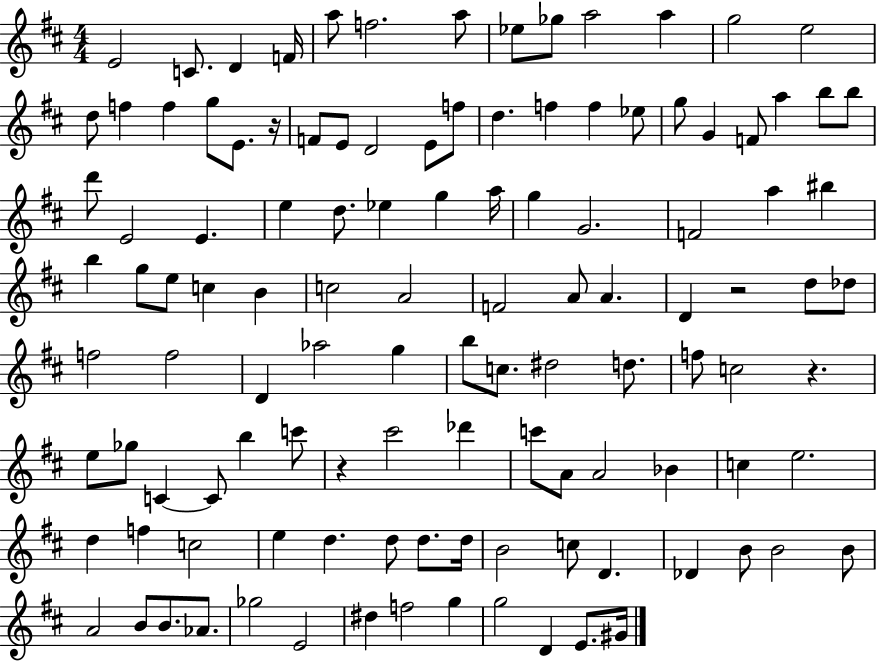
E4/h C4/e. D4/q F4/s A5/e F5/h. A5/e Eb5/e Gb5/e A5/h A5/q G5/h E5/h D5/e F5/q F5/q G5/e E4/e. R/s F4/e E4/e D4/h E4/e F5/e D5/q. F5/q F5/q Eb5/e G5/e G4/q F4/e A5/q B5/e B5/e D6/e E4/h E4/q. E5/q D5/e. Eb5/q G5/q A5/s G5/q G4/h. F4/h A5/q B#5/q B5/q G5/e E5/e C5/q B4/q C5/h A4/h F4/h A4/e A4/q. D4/q R/h D5/e Db5/e F5/h F5/h D4/q Ab5/h G5/q B5/e C5/e. D#5/h D5/e. F5/e C5/h R/q. E5/e Gb5/e C4/q C4/e B5/q C6/e R/q C#6/h Db6/q C6/e A4/e A4/h Bb4/q C5/q E5/h. D5/q F5/q C5/h E5/q D5/q. D5/e D5/e. D5/s B4/h C5/e D4/q. Db4/q B4/e B4/h B4/e A4/h B4/e B4/e. Ab4/e. Gb5/h E4/h D#5/q F5/h G5/q G5/h D4/q E4/e. G#4/s